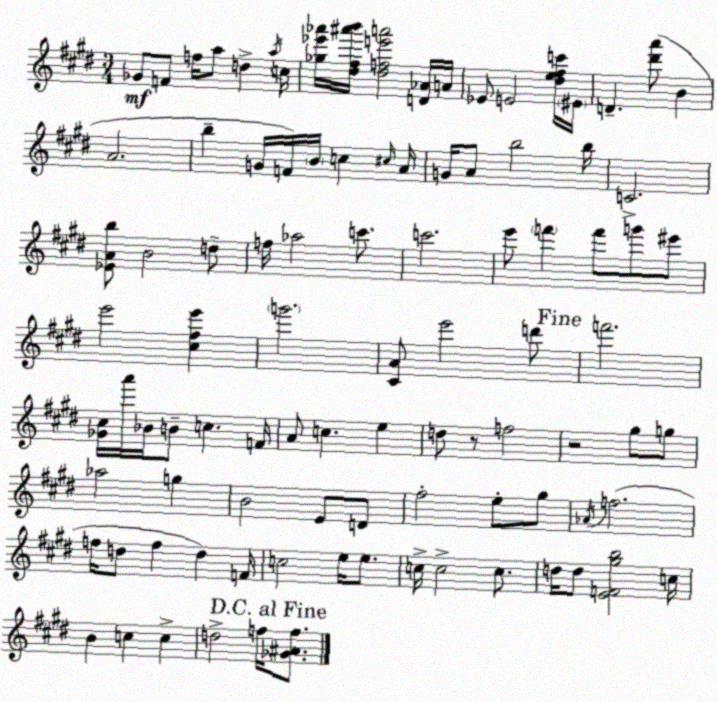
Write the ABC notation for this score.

X:1
T:
M:3/4
L:1/8
K:E
!mf!_G =F =f/2 a !accent!=d2 {/a/2} =c/2 | [_g_e'_a']/2 [df^a'b']/2 [d=f=e'=a']4 [=D_A]/2 =A/2 | _E =E4 [d=ef=c']/2 ^E/2 | !tenuto!=D3 ([^d'a'] B2 |
A6 | !tenuto!b2 =G/2 =F/2) B/2 =c2 {^c/2} A/2 | =G/2 A b4 b/2 | !accent!=C6 |
[_EAb] B4 !tenuto!=d | =f/2 _a4 =c'3/2 | =c'6 | e' =f'2 =f' =g' ^e' |
e'4 [cfe']2 | =g'6 | [CA] e'4 =d' "^Fine"| =f'6 |
[_Gc]/2 a'/2 _B/2 !tenuto!=B =c3 =F/2 | A =c3 e2 | =d z =f4 | z4 g =g |
_a4 =g2 | B4 E =D | .f4 .e g | {/_A/2} (=f6 |
=f/2 =d =f2 =d2) =F/2 | =c4 e/2 e3/2 | !accent!=c/2 !accent!=c4 =c3/2 | =d/2 =d [E=Fgb]4 =c/2 |
B2 =c2 !accent!=c2 | !accent!=d4 =f/2 [_G^A=f]3/2 "^D.C. al Fine"|]